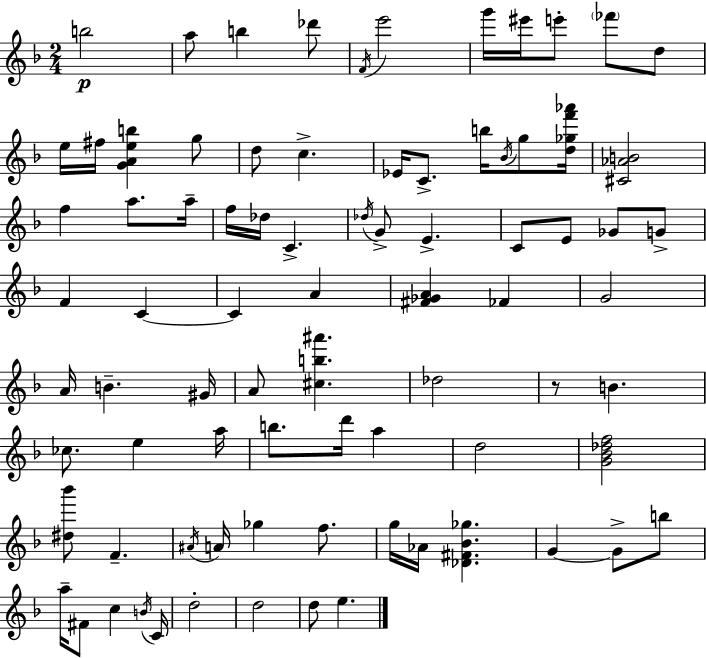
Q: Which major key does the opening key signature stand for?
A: F major